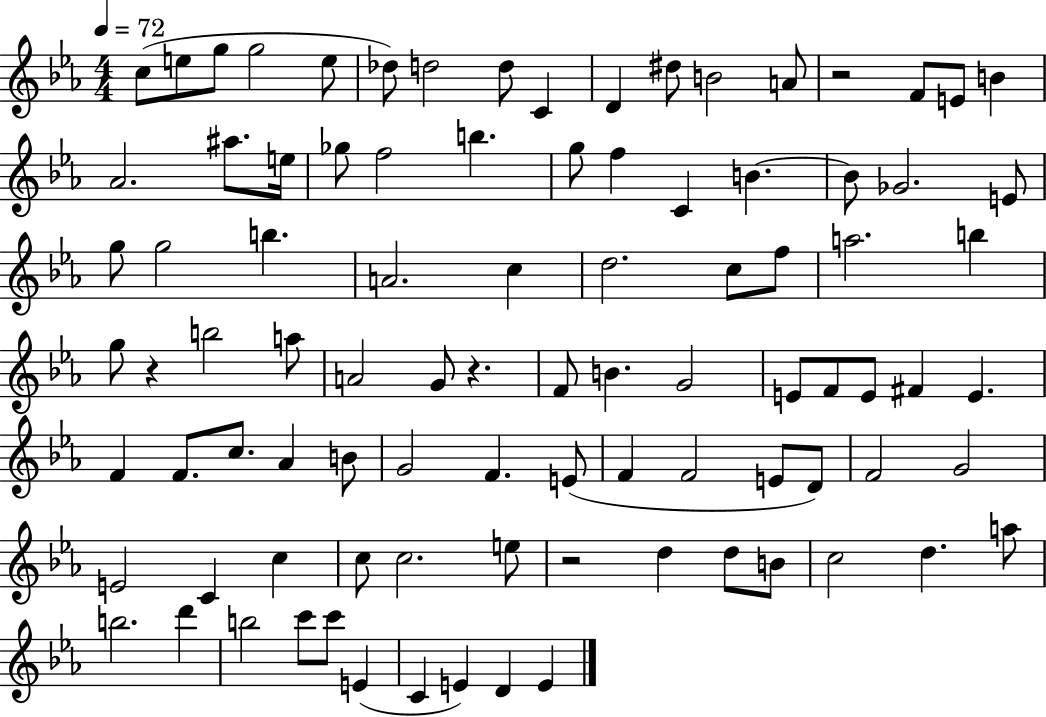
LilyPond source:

{
  \clef treble
  \numericTimeSignature
  \time 4/4
  \key ees \major
  \tempo 4 = 72
  c''8( e''8 g''8 g''2 e''8 | des''8) d''2 d''8 c'4 | d'4 dis''8 b'2 a'8 | r2 f'8 e'8 b'4 | \break aes'2. ais''8. e''16 | ges''8 f''2 b''4. | g''8 f''4 c'4 b'4.~ | b'8 ges'2. e'8 | \break g''8 g''2 b''4. | a'2. c''4 | d''2. c''8 f''8 | a''2. b''4 | \break g''8 r4 b''2 a''8 | a'2 g'8 r4. | f'8 b'4. g'2 | e'8 f'8 e'8 fis'4 e'4. | \break f'4 f'8. c''8. aes'4 b'8 | g'2 f'4. e'8( | f'4 f'2 e'8 d'8) | f'2 g'2 | \break e'2 c'4 c''4 | c''8 c''2. e''8 | r2 d''4 d''8 b'8 | c''2 d''4. a''8 | \break b''2. d'''4 | b''2 c'''8 c'''8 e'4( | c'4 e'4) d'4 e'4 | \bar "|."
}